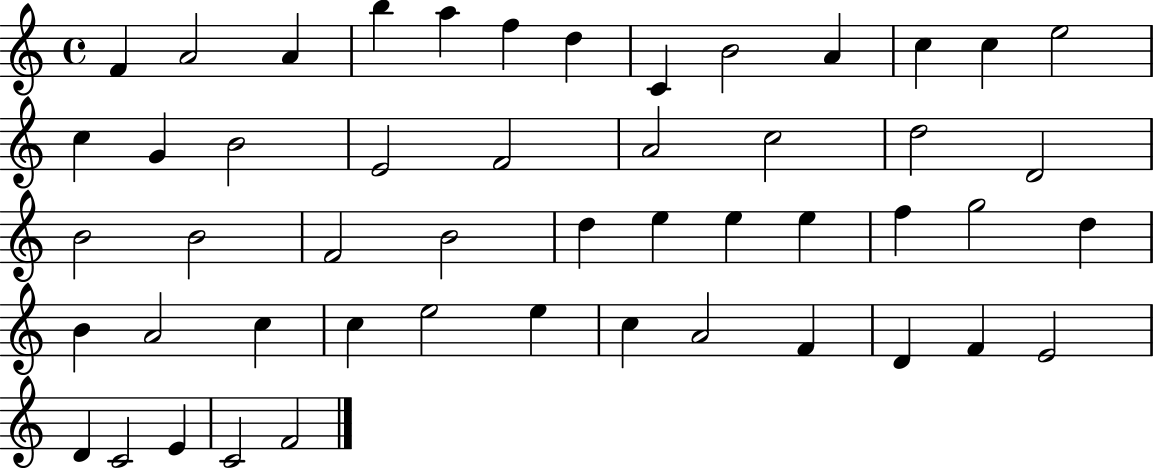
{
  \clef treble
  \time 4/4
  \defaultTimeSignature
  \key c \major
  f'4 a'2 a'4 | b''4 a''4 f''4 d''4 | c'4 b'2 a'4 | c''4 c''4 e''2 | \break c''4 g'4 b'2 | e'2 f'2 | a'2 c''2 | d''2 d'2 | \break b'2 b'2 | f'2 b'2 | d''4 e''4 e''4 e''4 | f''4 g''2 d''4 | \break b'4 a'2 c''4 | c''4 e''2 e''4 | c''4 a'2 f'4 | d'4 f'4 e'2 | \break d'4 c'2 e'4 | c'2 f'2 | \bar "|."
}